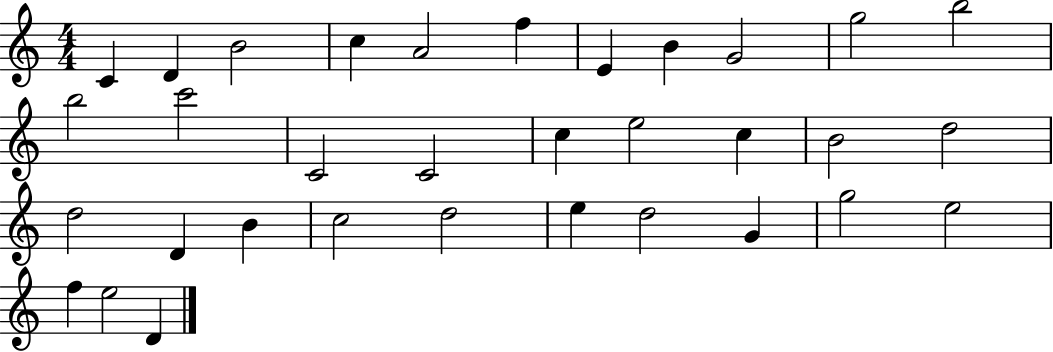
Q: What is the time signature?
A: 4/4